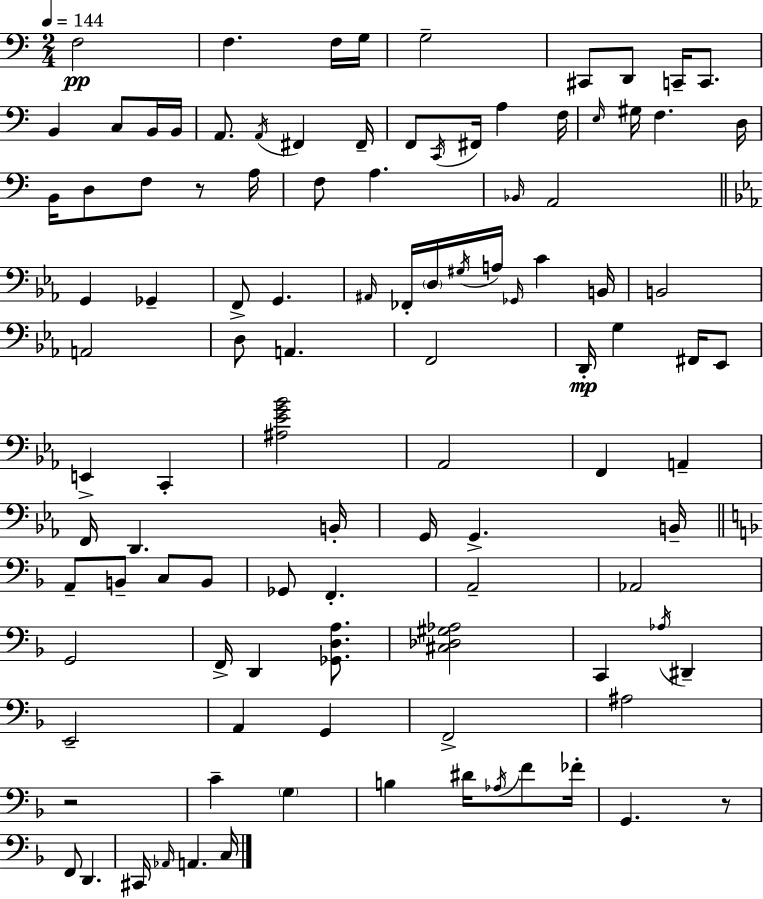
X:1
T:
M:2/4
L:1/8
Q:1/4=144
K:Am clef=bass
!pp!F,4 | F,3 F,/2 G,/2 | !tenuto!G,4 | ^C,, D,, !tenuto!=C,,/2 =C,,3/2 |
B,,2 C, B,,/2 B,,/2 | A,,3/2 {/A,,/2} ^F,,2 !tenuto!^F,,/2 | F,, {/C,,/2} ^F,,/2 A,2 =F,/2 | {E,/2} ^G,/2 F,3 D,/2 |
B,,/2 D, F, z A,/2 | F, A,3 | {_B,,/2} A,,4 ||
K:Eb clef=bass
G,,2 !tenuto!_G,,2 | !accent!F,, G,,3 | {^A,,/2} ._F,,/2 D,/2 {/^G,/2} =A,/2 {_G,,/2} C2 =B,,/2 | =B,,4 |
=A,,4 | D, =A,,3 | F,,4 | !mp!.D,,/2 G,2 ^F,,/2 E,, |
!accent!=E,,2 .C,,2 | [^A,EGB]4 | A,,4 | F,,2 !tenuto!=A,,2 |
F,,/2 D,,3 .=B,,/2 | G,,/2 !accent!G,,3 !tenuto!=B,,/2 ||
K:F clef=bass
!tenuto!A,, !tenuto!=B,, C, =B,, | _G,, .F,,3 | !tenuto!A,,4 | _A,,4 |
G,,4 | !accent!F,,/2 D,,2 [_G,,D,A,]3/2 | [^C,_D,^G,_A,]4 | C,,2 {/_A,/2} !tenuto!^D,,2 |
!tenuto!E,,4 | A,,2 G,,2 | !accent!F,,4 | ^A,4 |
z4 | !tenuto!C2 G,2 | =B,2 ^D/2 {/_A,/2} F ._F/2 | G,,3 z |
F,, D,,3 | ^C,,/2 {_A,,/2} =A,,3 =C,/2 |]